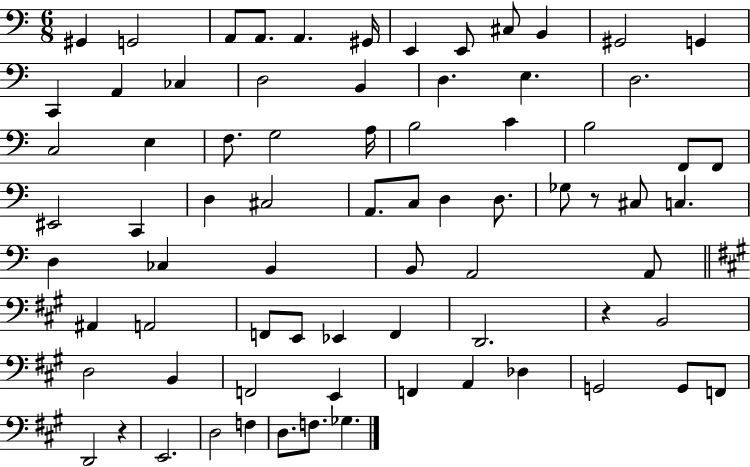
{
  \clef bass
  \numericTimeSignature
  \time 6/8
  \key c \major
  gis,4 g,2 | a,8 a,8. a,4. gis,16 | e,4 e,8 cis8 b,4 | gis,2 g,4 | \break c,4 a,4 ces4 | d2 b,4 | d4. e4. | d2. | \break c2 e4 | f8. g2 a16 | b2 c'4 | b2 f,8 f,8 | \break eis,2 c,4 | d4 cis2 | a,8. c8 d4 d8. | ges8 r8 cis8 c4. | \break d4 ces4 b,4 | b,8 a,2 a,8 | \bar "||" \break \key a \major ais,4 a,2 | f,8 e,8 ees,4 f,4 | d,2. | r4 b,2 | \break d2 b,4 | f,2 e,4 | f,4 a,4 des4 | g,2 g,8 f,8 | \break d,2 r4 | e,2. | d2 f4 | d8. f8. ges4. | \break \bar "|."
}